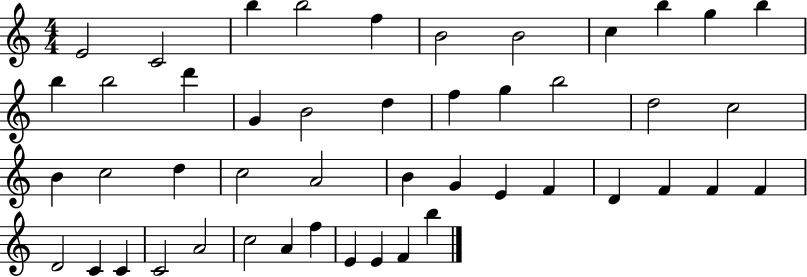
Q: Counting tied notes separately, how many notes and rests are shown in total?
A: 47